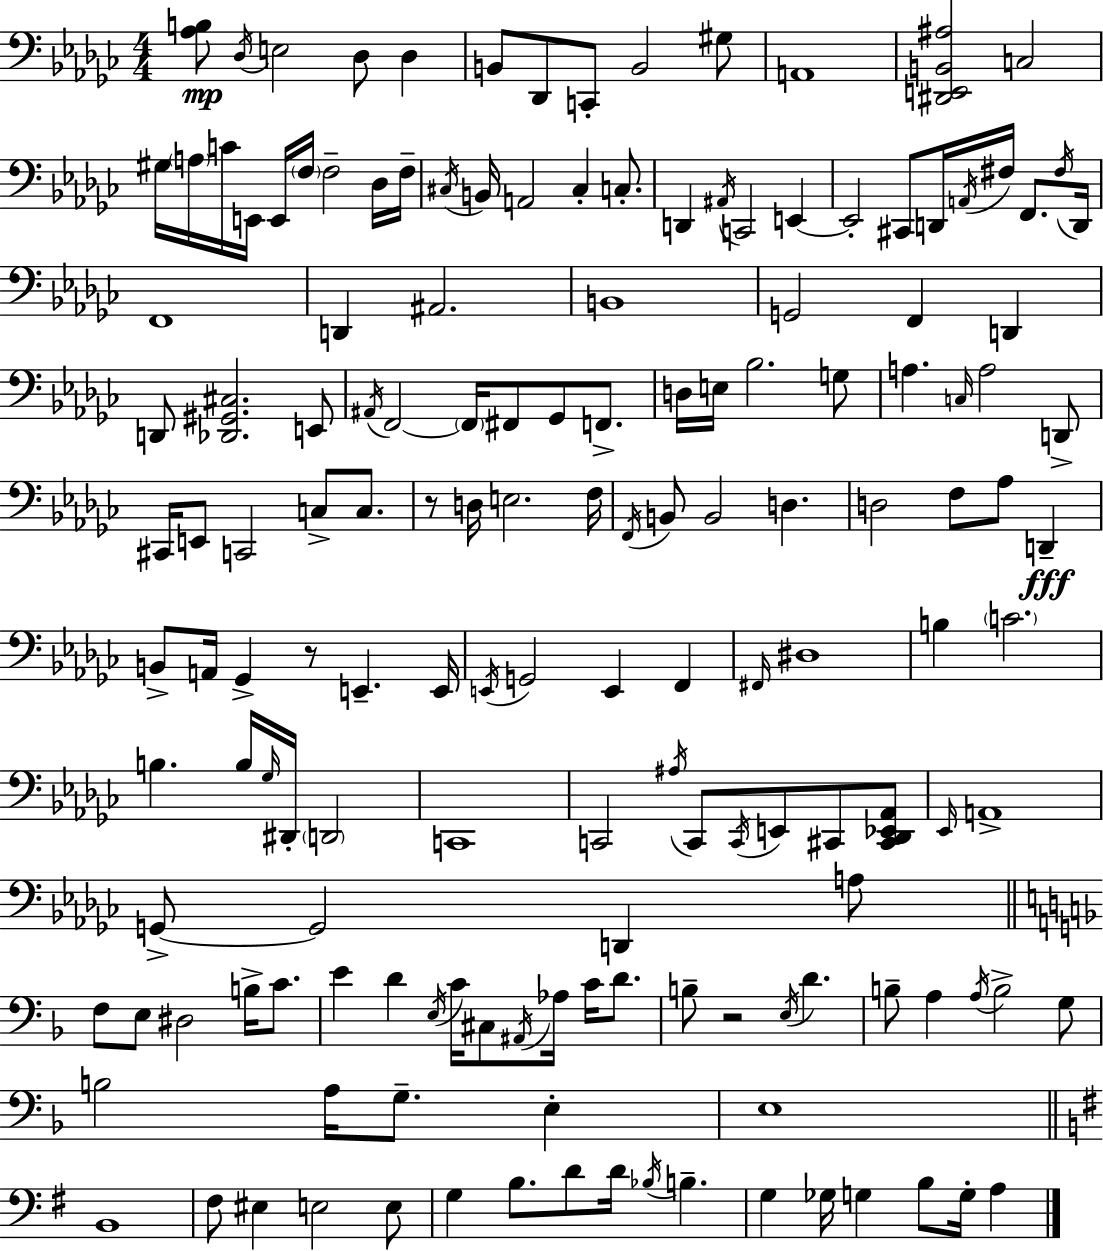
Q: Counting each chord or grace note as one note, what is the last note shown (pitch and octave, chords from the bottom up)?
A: A3